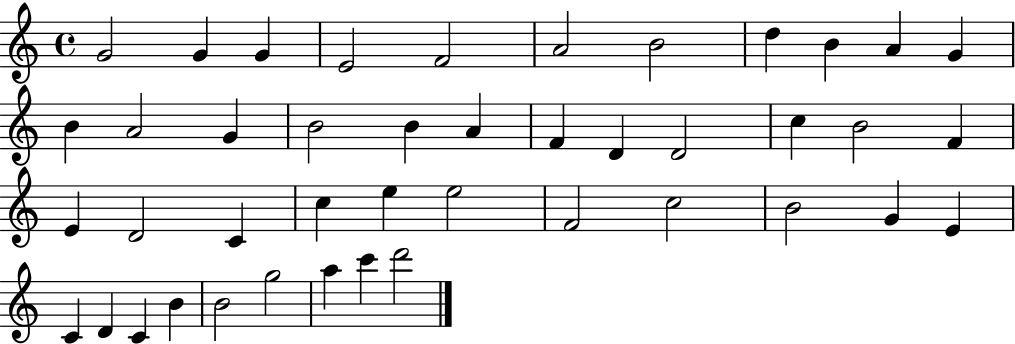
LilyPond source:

{
  \clef treble
  \time 4/4
  \defaultTimeSignature
  \key c \major
  g'2 g'4 g'4 | e'2 f'2 | a'2 b'2 | d''4 b'4 a'4 g'4 | \break b'4 a'2 g'4 | b'2 b'4 a'4 | f'4 d'4 d'2 | c''4 b'2 f'4 | \break e'4 d'2 c'4 | c''4 e''4 e''2 | f'2 c''2 | b'2 g'4 e'4 | \break c'4 d'4 c'4 b'4 | b'2 g''2 | a''4 c'''4 d'''2 | \bar "|."
}